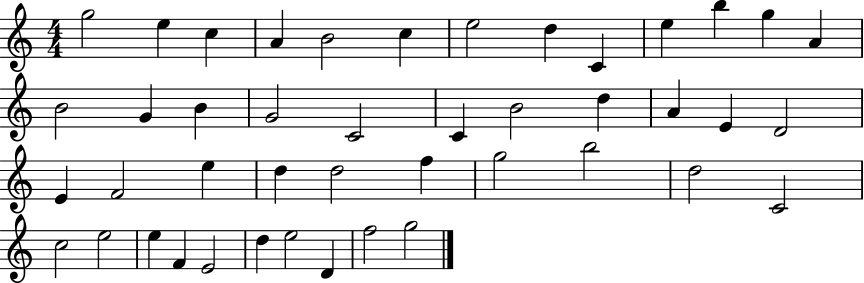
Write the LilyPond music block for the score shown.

{
  \clef treble
  \numericTimeSignature
  \time 4/4
  \key c \major
  g''2 e''4 c''4 | a'4 b'2 c''4 | e''2 d''4 c'4 | e''4 b''4 g''4 a'4 | \break b'2 g'4 b'4 | g'2 c'2 | c'4 b'2 d''4 | a'4 e'4 d'2 | \break e'4 f'2 e''4 | d''4 d''2 f''4 | g''2 b''2 | d''2 c'2 | \break c''2 e''2 | e''4 f'4 e'2 | d''4 e''2 d'4 | f''2 g''2 | \break \bar "|."
}